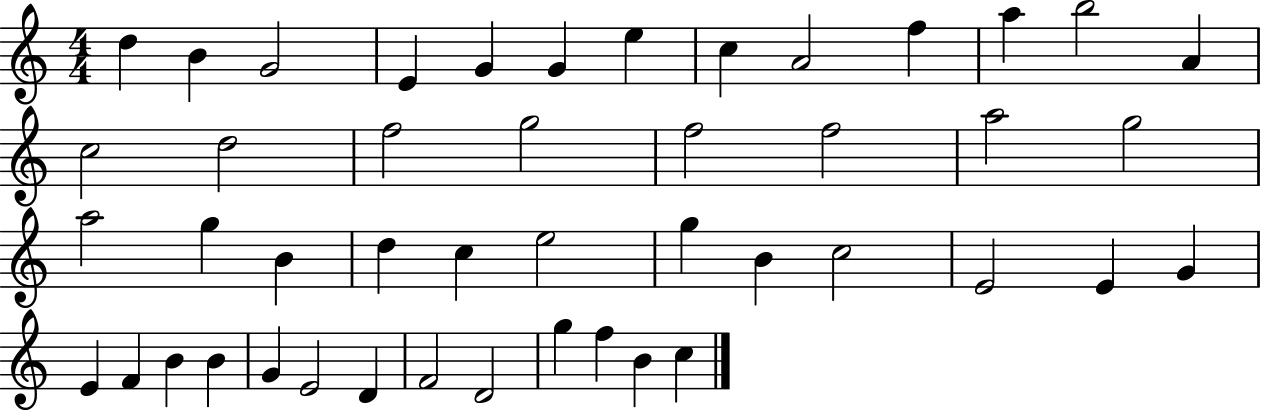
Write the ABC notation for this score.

X:1
T:
M:4/4
L:1/8
K:C
d2 B2 G4 | E2 G2 G2 e2 | c2 A4 f2 | a2 b4 A2 |
c4 d4 | f4 g4 | f4 f4 | a4 g4 |
a4 g2 B2 | d2 c2 e4 | g2 B2 c4 | E4 E2 G2 |
E2 F2 B2 B2 | G2 E4 D2 | F4 D4 | g2 f2 B2 c2 |]